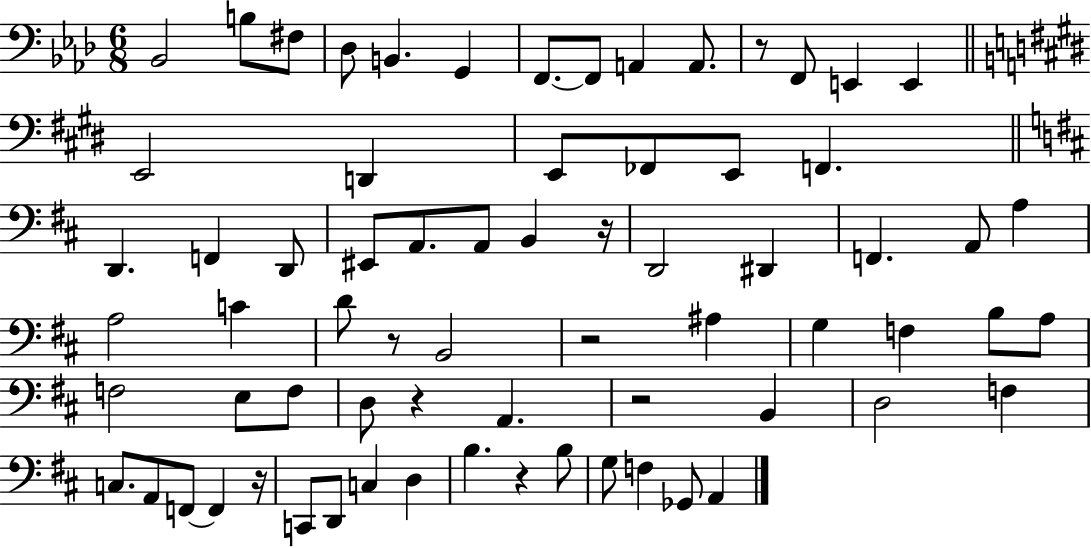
{
  \clef bass
  \numericTimeSignature
  \time 6/8
  \key aes \major
  bes,2 b8 fis8 | des8 b,4. g,4 | f,8.~ f,8 a,4 a,8. | r8 f,8 e,4 e,4 | \break \bar "||" \break \key e \major e,2 d,4 | e,8 fes,8 e,8 f,4. | \bar "||" \break \key d \major d,4. f,4 d,8 | eis,8 a,8. a,8 b,4 r16 | d,2 dis,4 | f,4. a,8 a4 | \break a2 c'4 | d'8 r8 b,2 | r2 ais4 | g4 f4 b8 a8 | \break f2 e8 f8 | d8 r4 a,4. | r2 b,4 | d2 f4 | \break c8. a,8 f,8~ f,4 r16 | c,8 d,8 c4 d4 | b4. r4 b8 | g8 f4 ges,8 a,4 | \break \bar "|."
}